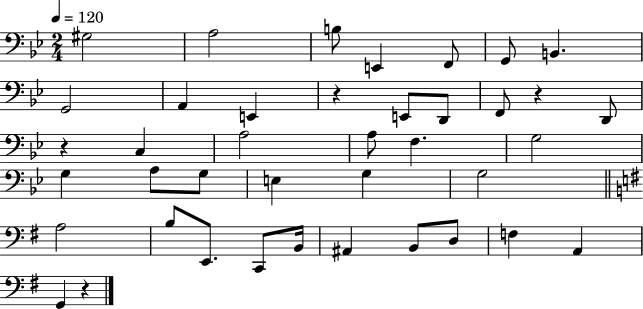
{
  \clef bass
  \numericTimeSignature
  \time 2/4
  \key bes \major
  \tempo 4 = 120
  gis2 | a2 | b8 e,4 f,8 | g,8 b,4. | \break g,2 | a,4 e,4 | r4 e,8 d,8 | f,8 r4 d,8 | \break r4 c4 | a2 | a8 f4. | g2 | \break g4 a8 g8 | e4 g4 | g2 | \bar "||" \break \key e \minor a2 | b8 e,8. c,8 b,16 | ais,4 b,8 d8 | f4 a,4 | \break g,4 r4 | \bar "|."
}